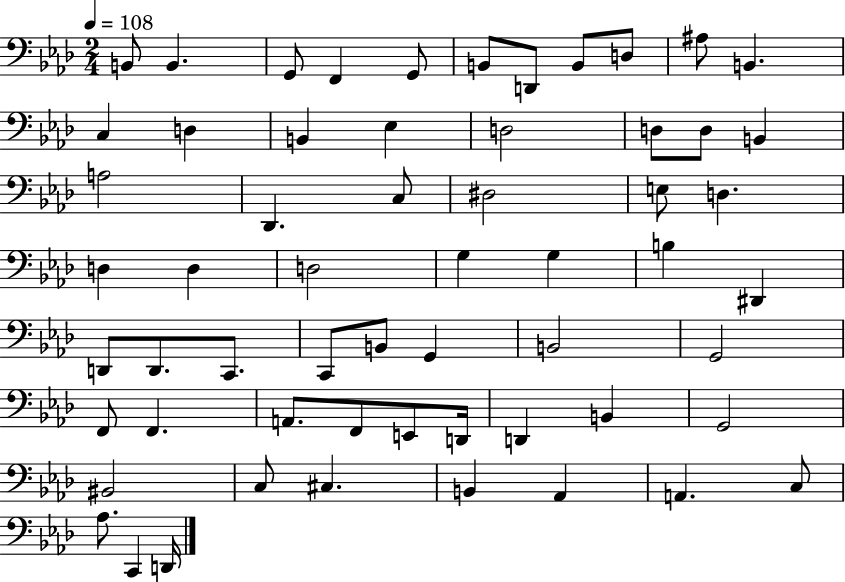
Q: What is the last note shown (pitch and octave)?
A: D2